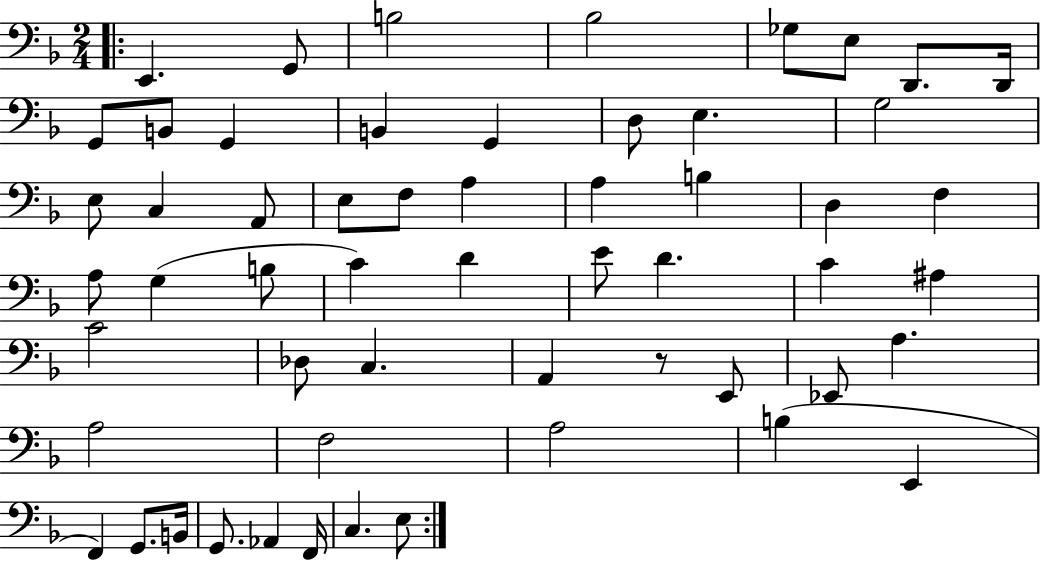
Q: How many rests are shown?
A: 1